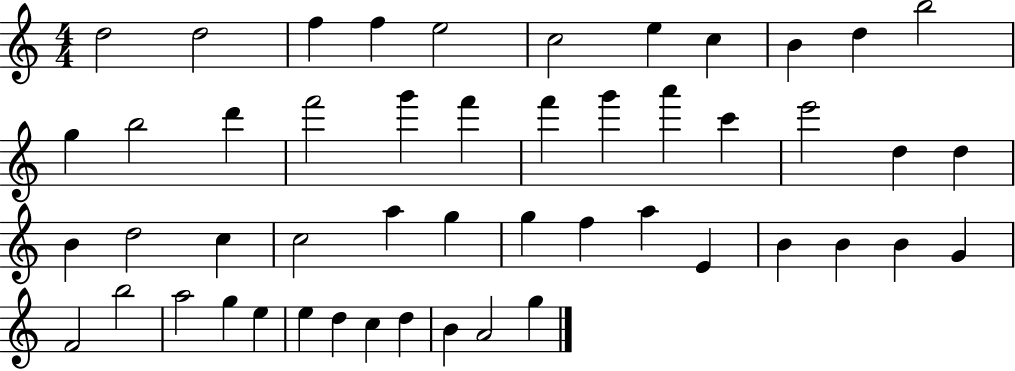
X:1
T:
M:4/4
L:1/8
K:C
d4 d4 | f2 f2 e4 | c4 e2 c2 | B2 d2 b4 |
g2 b4 d'2 | f'4 g'2 f'2 | f'2 g'2 a'2 c'2 | e'4 d2 d2 |
B2 d4 c2 | c4 a2 g2 | g2 f2 a2 E2 | B2 B2 B2 G2 |
F4 b4 | a4 g2 e2 | e2 d2 c2 d2 | B2 A4 g2 |]